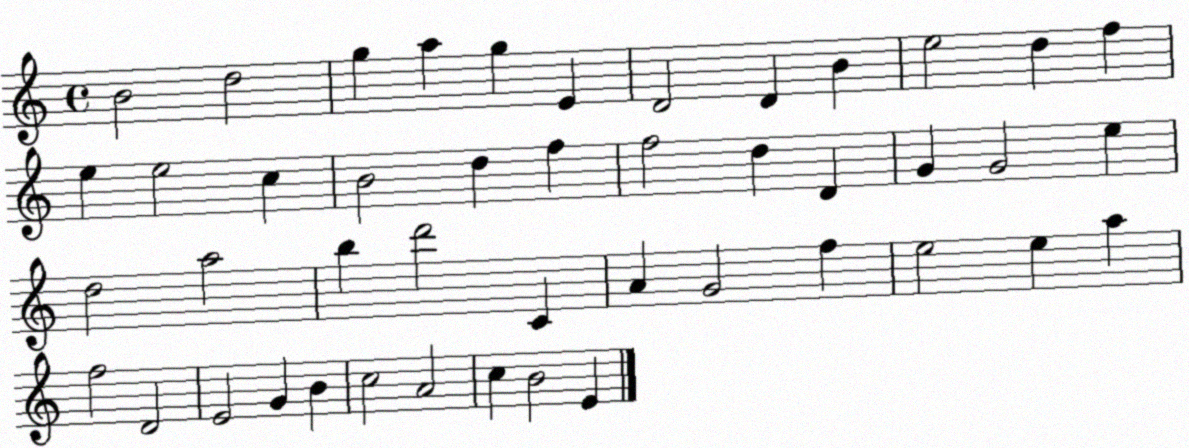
X:1
T:
M:C
L:1/8
K:C
B4 d4 | g2 a2 g2 E2 | D4 D2 B2 | e4 d2 f2 |
e2 e4 c2 | B4 d2 f2 | f4 d2 D2 | G2 G4 e2 |
d4 a4 | b2 d'4 C2 | A2 G4 f2 | e4 e2 a2 |
f4 D4 | E4 G2 B2 | c4 A4 | c2 B4 E2 |]